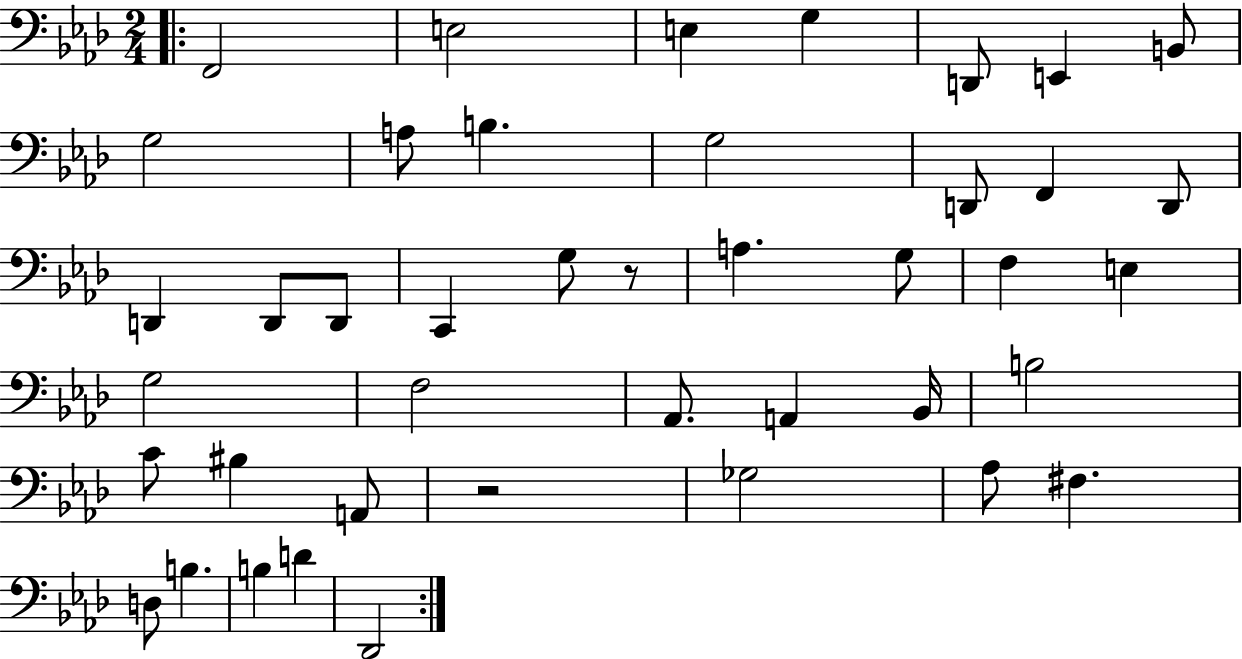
F2/h E3/h E3/q G3/q D2/e E2/q B2/e G3/h A3/e B3/q. G3/h D2/e F2/q D2/e D2/q D2/e D2/e C2/q G3/e R/e A3/q. G3/e F3/q E3/q G3/h F3/h Ab2/e. A2/q Bb2/s B3/h C4/e B#3/q A2/e R/h Gb3/h Ab3/e F#3/q. D3/e B3/q. B3/q D4/q Db2/h